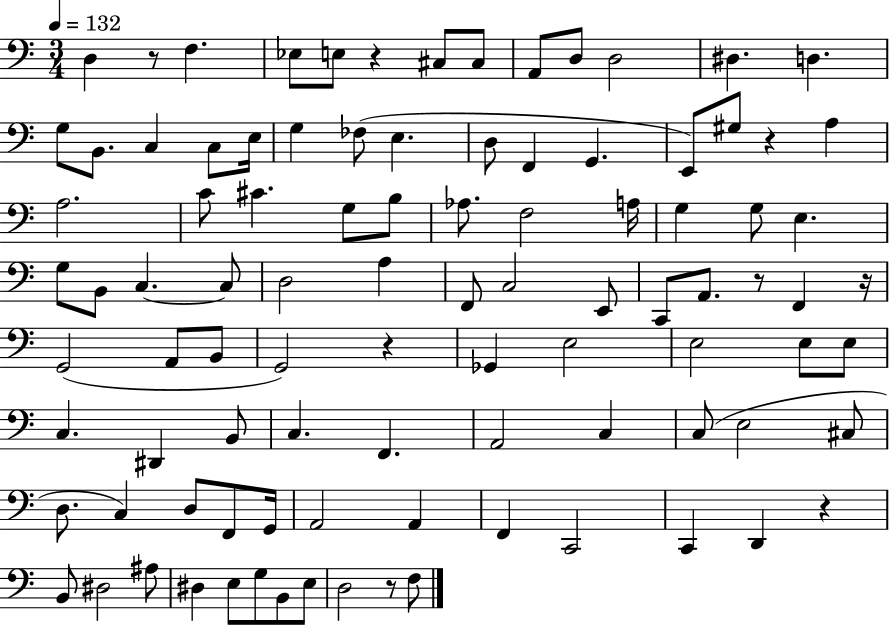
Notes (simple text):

D3/q R/e F3/q. Eb3/e E3/e R/q C#3/e C#3/e A2/e D3/e D3/h D#3/q. D3/q. G3/e B2/e. C3/q C3/e E3/s G3/q Fb3/e E3/q. D3/e F2/q G2/q. E2/e G#3/e R/q A3/q A3/h. C4/e C#4/q. G3/e B3/e Ab3/e. F3/h A3/s G3/q G3/e E3/q. G3/e B2/e C3/q. C3/e D3/h A3/q F2/e C3/h E2/e C2/e A2/e. R/e F2/q R/s G2/h A2/e B2/e G2/h R/q Gb2/q E3/h E3/h E3/e E3/e C3/q. D#2/q B2/e C3/q. F2/q. A2/h C3/q C3/e E3/h C#3/e D3/e. C3/q D3/e F2/e G2/s A2/h A2/q F2/q C2/h C2/q D2/q R/q B2/e D#3/h A#3/e D#3/q E3/e G3/e B2/e E3/e D3/h R/e F3/e